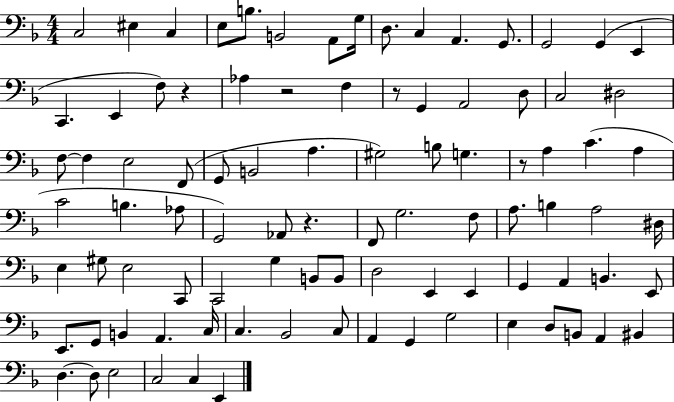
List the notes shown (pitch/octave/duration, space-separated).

C3/h E#3/q C3/q E3/e B3/e. B2/h A2/e G3/s D3/e. C3/q A2/q. G2/e. G2/h G2/q E2/q C2/q. E2/q F3/e R/q Ab3/q R/h F3/q R/e G2/q A2/h D3/e C3/h D#3/h F3/e F3/q E3/h F2/e G2/e B2/h A3/q. G#3/h B3/e G3/q. R/e A3/q C4/q. A3/q C4/h B3/q. Ab3/e G2/h Ab2/e R/q. F2/e G3/h. F3/e A3/e. B3/q A3/h D#3/s E3/q G#3/e E3/h C2/e C2/h G3/q B2/e B2/e D3/h E2/q E2/q G2/q A2/q B2/q. E2/e E2/e. G2/e B2/q A2/q. C3/s C3/q. Bb2/h C3/e A2/q G2/q G3/h E3/q D3/e B2/e A2/q B#2/q D3/q. D3/e E3/h C3/h C3/q E2/q